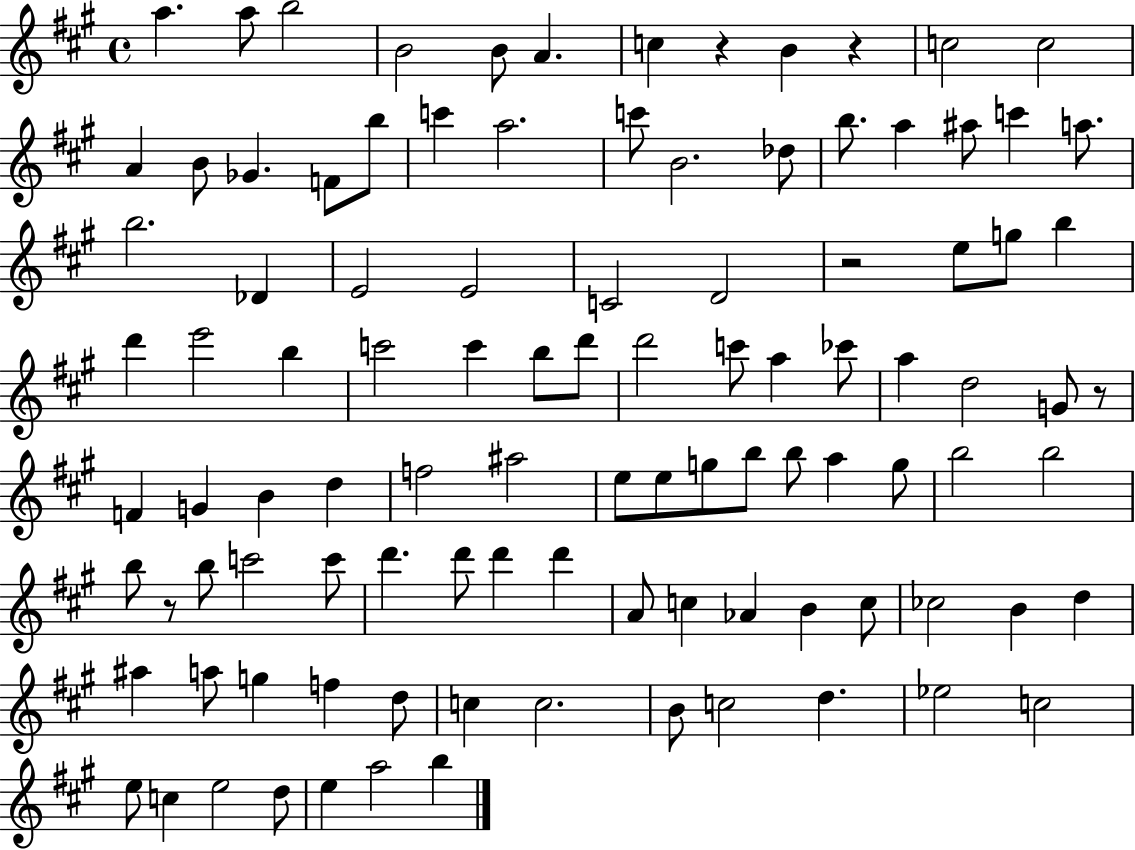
{
  \clef treble
  \time 4/4
  \defaultTimeSignature
  \key a \major
  a''4. a''8 b''2 | b'2 b'8 a'4. | c''4 r4 b'4 r4 | c''2 c''2 | \break a'4 b'8 ges'4. f'8 b''8 | c'''4 a''2. | c'''8 b'2. des''8 | b''8. a''4 ais''8 c'''4 a''8. | \break b''2. des'4 | e'2 e'2 | c'2 d'2 | r2 e''8 g''8 b''4 | \break d'''4 e'''2 b''4 | c'''2 c'''4 b''8 d'''8 | d'''2 c'''8 a''4 ces'''8 | a''4 d''2 g'8 r8 | \break f'4 g'4 b'4 d''4 | f''2 ais''2 | e''8 e''8 g''8 b''8 b''8 a''4 g''8 | b''2 b''2 | \break b''8 r8 b''8 c'''2 c'''8 | d'''4. d'''8 d'''4 d'''4 | a'8 c''4 aes'4 b'4 c''8 | ces''2 b'4 d''4 | \break ais''4 a''8 g''4 f''4 d''8 | c''4 c''2. | b'8 c''2 d''4. | ees''2 c''2 | \break e''8 c''4 e''2 d''8 | e''4 a''2 b''4 | \bar "|."
}